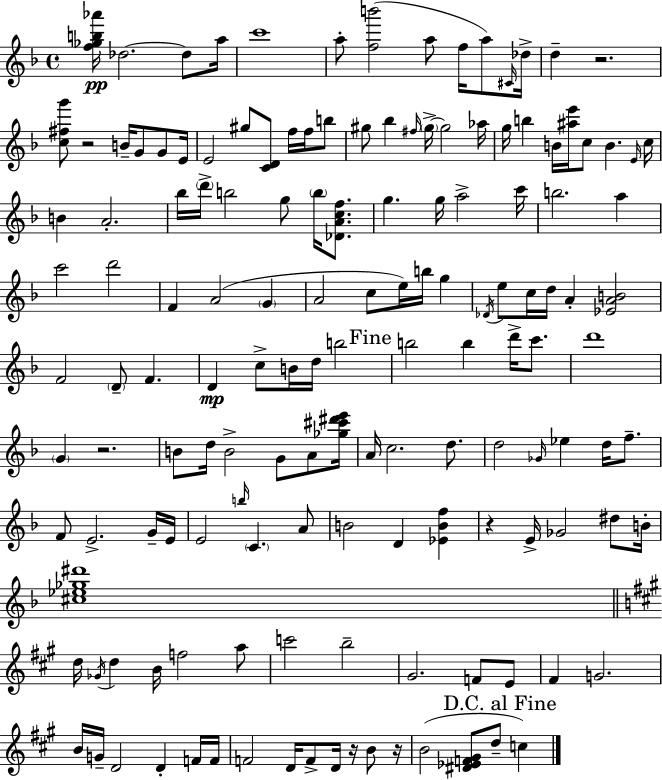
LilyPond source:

{
  \clef treble
  \time 4/4
  \defaultTimeSignature
  \key f \major
  <f'' ges'' b'' aes'''>16\pp des''2.~ des''8 a''16 | c'''1 | a''8-. <f'' b'''>2( a''8 f''16 a''8) \grace { cis'16 } des''16-> | d''4-- r2. | \break <c'' fis'' g'''>8 r2 b'16-- g'8 g'8 e'16 | e'2 gis''8 <c' d'>8 f''16 f''16 b''8 | gis''8 bes''4 \grace { fis''16 } \parenthesize gis''16->~ gis''2 aes''16 | g''16 b''4 b'16 <ais'' e'''>16 c''8 b'4. \grace { e'16 } c''16 | \break b'4 a'2.-. | bes''16 \parenthesize d'''16-> b''2 g''8 \parenthesize b''16 <des' a' c'' f''>8. | g''4. g''16 a''2-> c'''16 | b''2. a''4 | \break c'''2 d'''2 | f'4 a'2( \parenthesize g'4 | a'2 c''8 e''16) b''16 g''4 | \acciaccatura { des'16 } e''8 c''16 d''16 a'4-. <ees' a' b'>2 | \break f'2 \parenthesize d'8-- f'4. | d'4\mp c''8-> b'16 d''16 b''2 | \once \override Score.RehearsalMark.break-visibility = #begin-of-line-invisible \once \override Score.RehearsalMark.self-alignment-X = #RIGHT \mark "Fine" b''2 b''4 d'''16-> c'''8. | d'''1 | \break \parenthesize g'4 r2. | b'8 d''16 b'2-> g'8 a'8 <ges'' cis''' dis''' e'''>16 | a'16 c''2. d''8. | d''2 \grace { ges'16 } ees''4 d''16 f''8.-- | \break f'8 e'2.-> g'16-- e'16 | e'2 \grace { b''16 } \parenthesize c'4. a'8 | b'2 d'4 <ees' b' f''>4 | r4 e'16-> ges'2 dis''8 b'16-. | \break <cis'' ees'' ges'' dis'''>1 | \bar "||" \break \key a \major d''16 \acciaccatura { ges'16 } d''4 b'16 f''2 a''8 | c'''2 b''2-- | gis'2. f'8 e'8 | fis'4 g'2. | \break b'16 g'16-- d'2 d'4-. f'16 f'16 | f'2 d'16 f'8-> d'16 r16 b'8 r16 | b'2( <dis' ees' f' gis'>8 d''8-- c''4) | \once \override Score.RehearsalMark.break-visibility = #begin-of-line-invisible \once \override Score.RehearsalMark.self-alignment-X = #RIGHT \mark "D.C. al Fine" \bar "|."
}